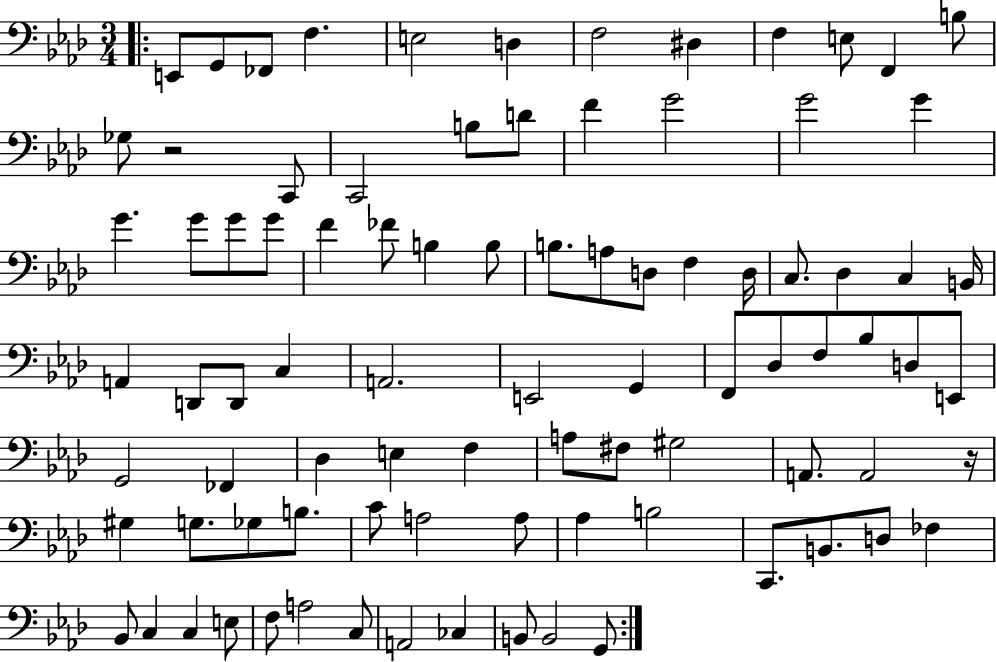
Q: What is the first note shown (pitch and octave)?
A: E2